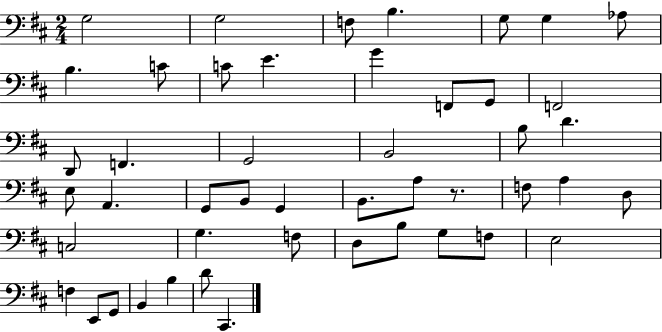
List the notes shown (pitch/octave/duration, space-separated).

G3/h G3/h F3/e B3/q. G3/e G3/q Ab3/e B3/q. C4/e C4/e E4/q. G4/q F2/e G2/e F2/h D2/e F2/q. G2/h B2/h B3/e D4/q. E3/e A2/q. G2/e B2/e G2/q B2/e. A3/e R/e. F3/e A3/q D3/e C3/h G3/q. F3/e D3/e B3/e G3/e F3/e E3/h F3/q E2/e G2/e B2/q B3/q D4/e C#2/q.